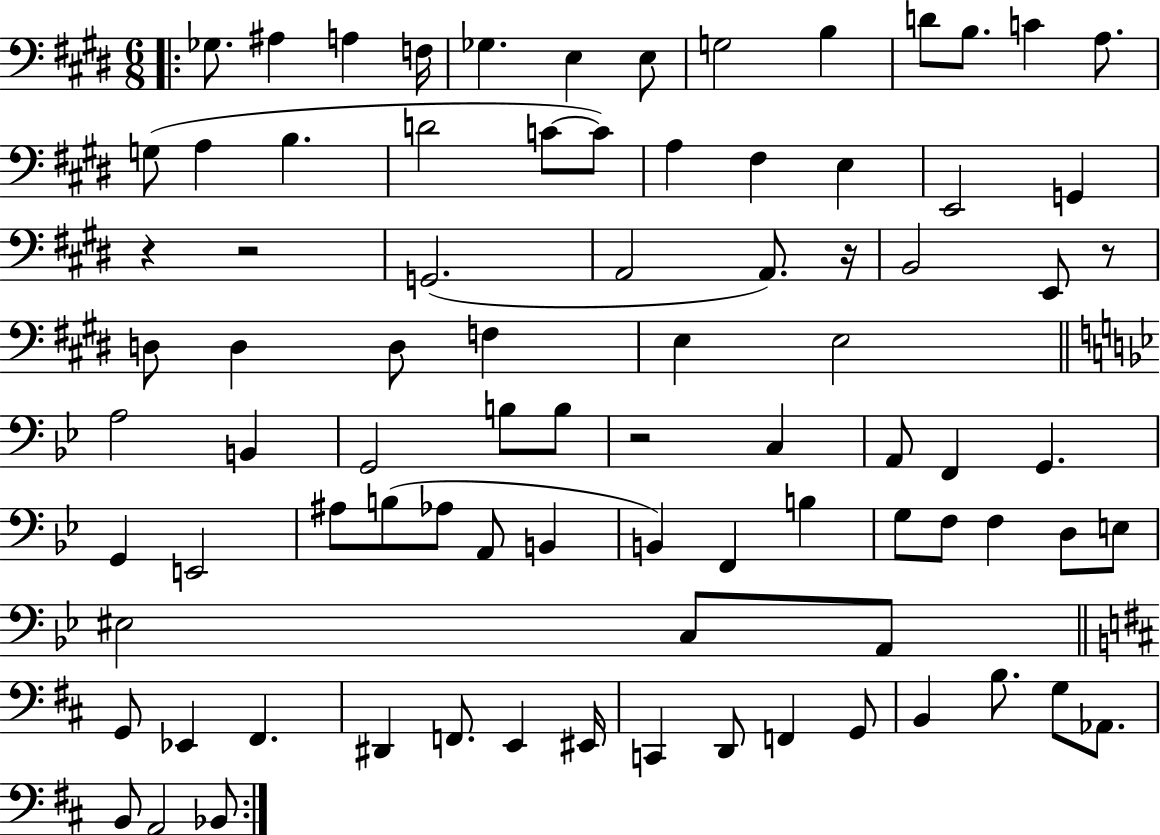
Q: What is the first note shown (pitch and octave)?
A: Gb3